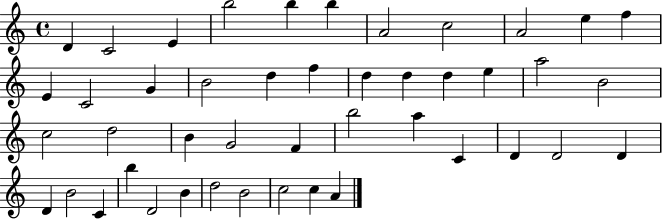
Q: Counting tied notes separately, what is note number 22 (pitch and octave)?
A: A5